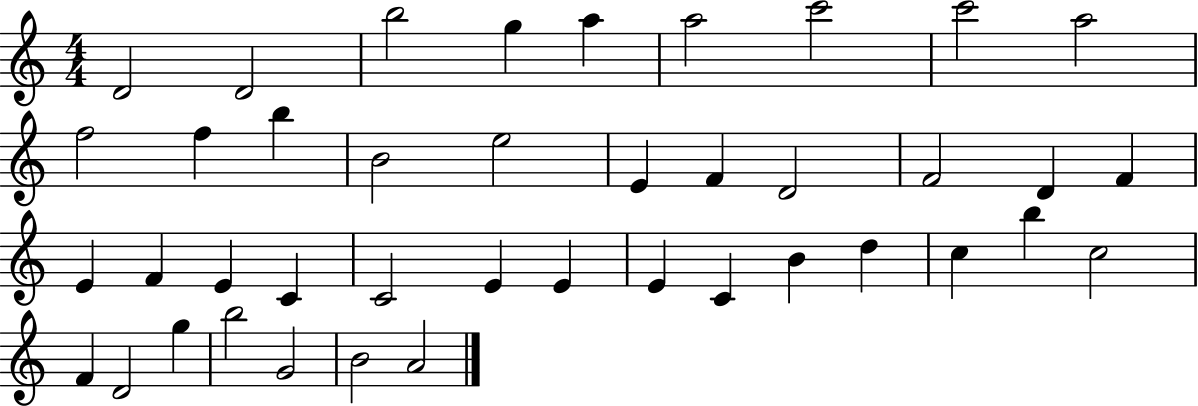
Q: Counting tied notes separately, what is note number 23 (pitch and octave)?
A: E4